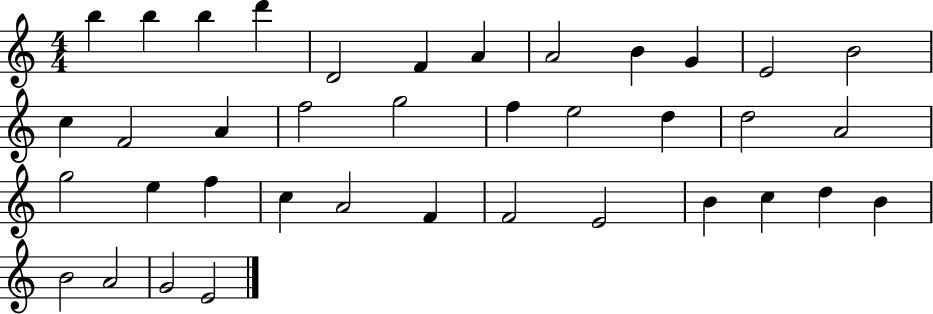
B5/q B5/q B5/q D6/q D4/h F4/q A4/q A4/h B4/q G4/q E4/h B4/h C5/q F4/h A4/q F5/h G5/h F5/q E5/h D5/q D5/h A4/h G5/h E5/q F5/q C5/q A4/h F4/q F4/h E4/h B4/q C5/q D5/q B4/q B4/h A4/h G4/h E4/h